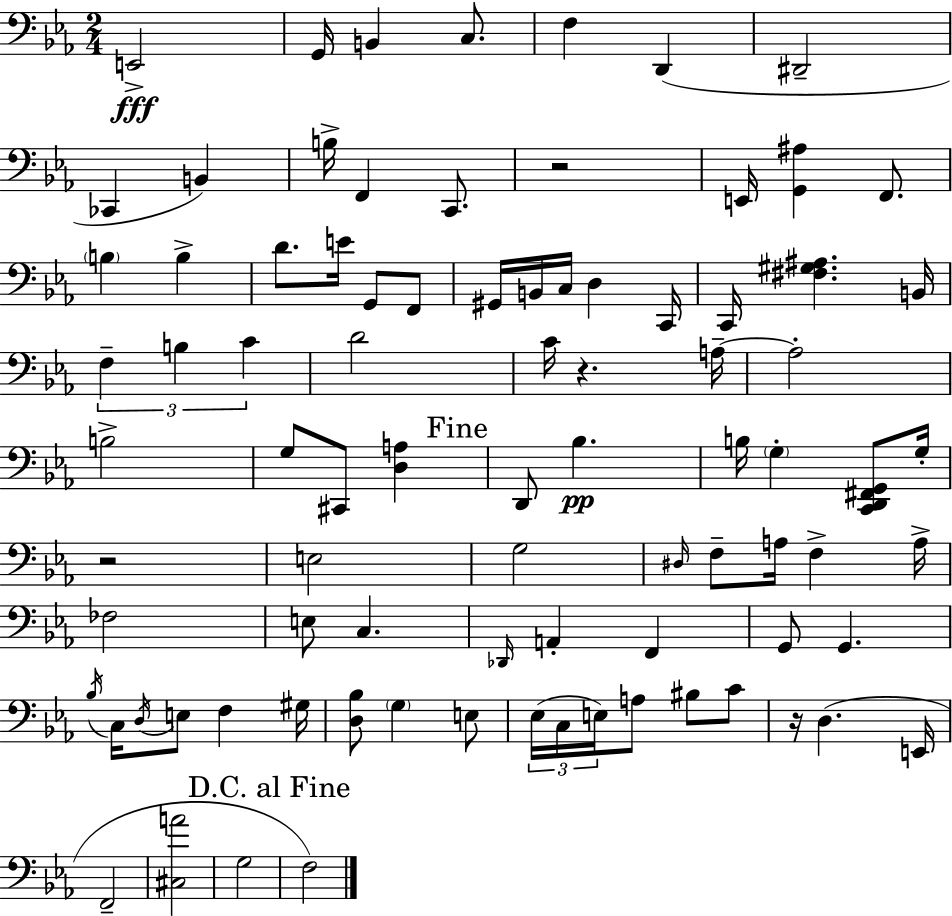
E2/h G2/s B2/q C3/e. F3/q D2/q D#2/h Cb2/q B2/q B3/s F2/q C2/e. R/h E2/s [G2,A#3]/q F2/e. B3/q B3/q D4/e. E4/s G2/e F2/e G#2/s B2/s C3/s D3/q C2/s C2/s [F#3,G#3,A#3]/q. B2/s 3(F3/q B3/q C4/q) D4/h C4/s R/q. A3/s A3/h B3/h G3/e C#2/e [D3,A3]/q D2/e Bb3/q. B3/s G3/q [C2,D2,F#2,G2]/e G3/s R/h E3/h G3/h {D#3/s} F3/e A3/s F3/q A3/s Fb3/h E3/e C3/q. {Db2/s} A2/q F2/q G2/e G2/q. {Bb3/s} C3/s {D3/s} E3/e F3/q G#3/s [D3,Bb3]/e G3/q E3/e 3(Eb3/s C3/s E3/s) A3/e B#3/e C4/e R/s D3/q. E2/s F2/h [C#3,A4]/h G3/h F3/h